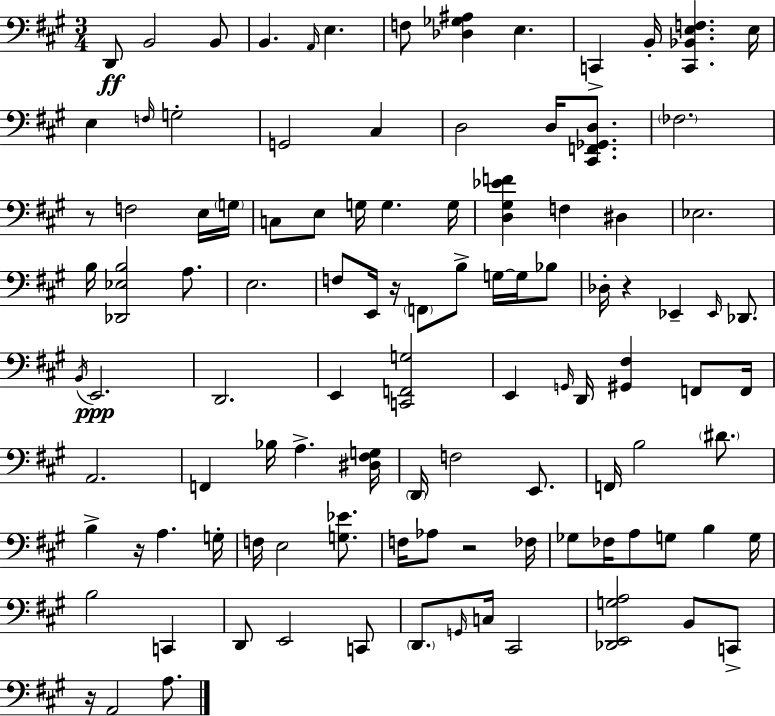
{
  \clef bass
  \numericTimeSignature
  \time 3/4
  \key a \major
  d,8\ff b,2 b,8 | b,4. \grace { a,16 } e4. | f8 <des ges ais>4 e4. | c,4-> b,16-. <c, bes, e f>4. e16 | \break e4 \grace { f16 } g2-. | g,2 cis4 | d2 d16 <cis, f, ges, d>8. | \parenthesize fes2. | \break r8 f2 e16 \parenthesize g16 | c8 e8 g16 g4. g16 | <d gis ees' f'>4 f4 dis4 | ees2. | \break b16 <des, ees b>2 a8. | e2. | f8 e,16 r16 \parenthesize f,8 b8-> g16~ g16 bes8 | des16-. r4 ees,4-- \grace { ees,16 } des,8. | \break \acciaccatura { b,16 } e,2.\ppp | d,2. | e,4 <c, f, g>2 | e,4 \grace { g,16 } d,16 <gis, fis>4 f,8 f,16 | \break a,2. | f,4 bes16 a4.-> <dis fis g>16 | \parenthesize d,16 f2 e,8. | f,16 b2 \parenthesize dis'8. | \break b4-> r16 a4. g16-. | f16 e2 <g ees'>8. | f16 aes8 r2 fes16 | ges8 fes16 a8 g8 b4 g16 | \break b2 c,4 | d,8 e,2 c,8 | \parenthesize d,8. \grace { g,16 } c16 cis,2 | <des, e, g a>2 b,8 c,8-> | \break r16 a,2 a8. | \bar "|."
}